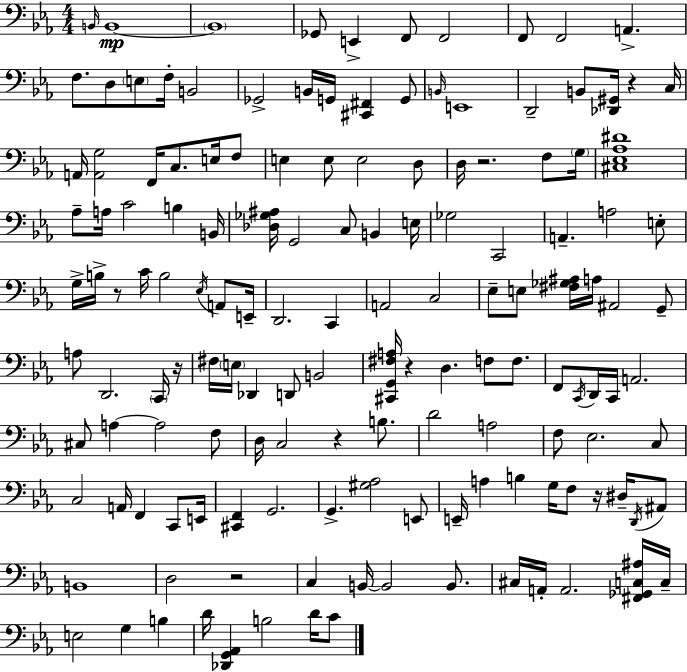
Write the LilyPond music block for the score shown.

{
  \clef bass
  \numericTimeSignature
  \time 4/4
  \key c \minor
  \grace { b,16 }\mp b,1~ | \parenthesize b,1 | ges,8 e,4-> f,8 f,2 | f,8 f,2 a,4.-> | \break f8. d8 \parenthesize e8 f16-. b,2 | ges,2-> b,16 g,16 <cis, fis,>4 g,8 | \grace { b,16 } e,1 | d,2-- b,8 <des, gis,>16 r4 c16 | \break a,16 <a, g>2 f,16 c8. e16 f8 | e4 e8 e2 d8 | d16 r2. f8 \parenthesize g16 | <cis ees aes dis'>1 | \break aes8-- a16 c'2 b4 b,16 | <des ges ais>16 g,2 c8 b,4 e16 | ges2 c,2 | a,4.-- a2 e8-. | \break g16-> b16-> r8 c'16 b2 \acciaccatura { ees16 } a,8 e,16-- | d,2. c,4 | a,2 c2 | ees8-- e8 <fis ges ais>16 a16 ais,2 g,8-- | \break a8 d,2. \parenthesize c,16 r16 | fis16 \parenthesize e16 des,4 d,8 b,2 | <cis, g, fis a>16 r4 d4. f8 f8. | f,8 \acciaccatura { c,16 } d,16 c,16 a,2. | \break cis8 a4~ a2 f8 | d16 c2 r4 b8. | d'2 a2 | f8 ees2. c8 | \break c2 a,16 f,4 c,8 e,16 | <cis, f,>4 g,2. | g,4.-> <gis aes>2 e,8 | e,16-- a4 b4 g16 f8 r16 dis16-- \acciaccatura { d,16 } ais,8 | \break b,1 | d2 r2 | c4 b,16~ b,2 b,8. | cis16 a,16-. a,2. <fis, ges, c ais>16 c16-- | \break e2 g4 b4 | d'16 <des, g, aes,>4 b2 d'16 c'8 | \bar "|."
}